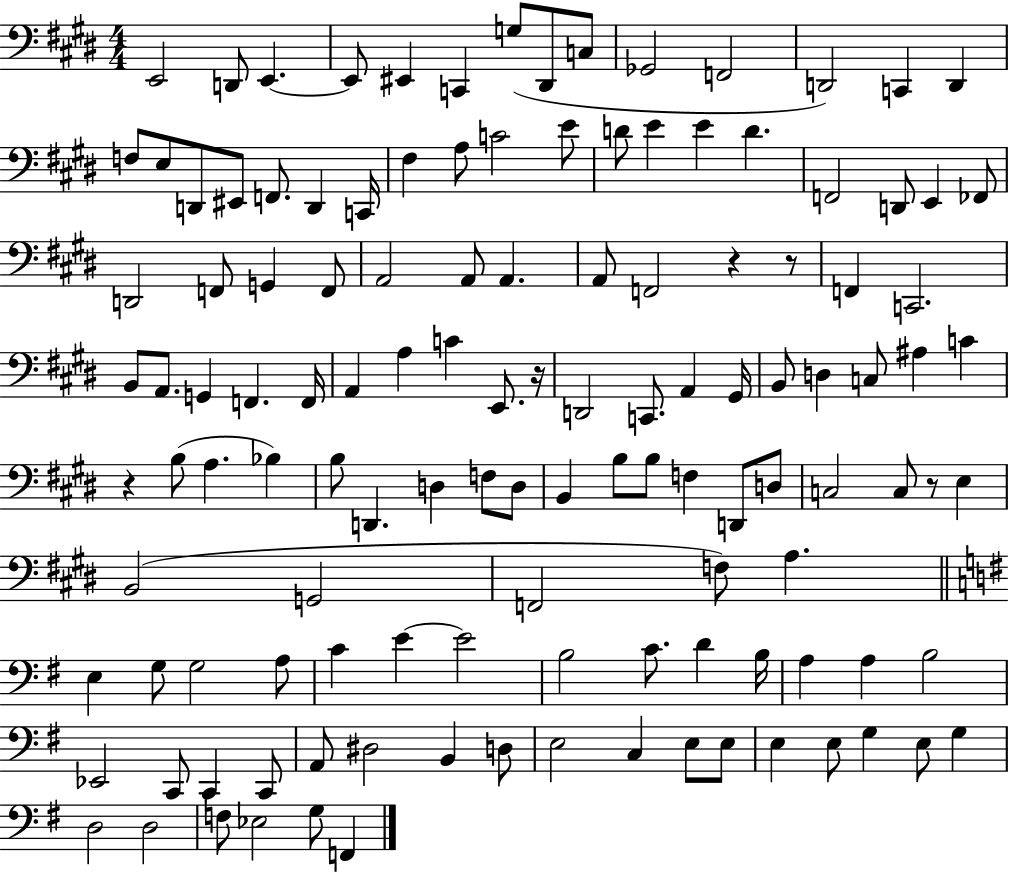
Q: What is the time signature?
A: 4/4